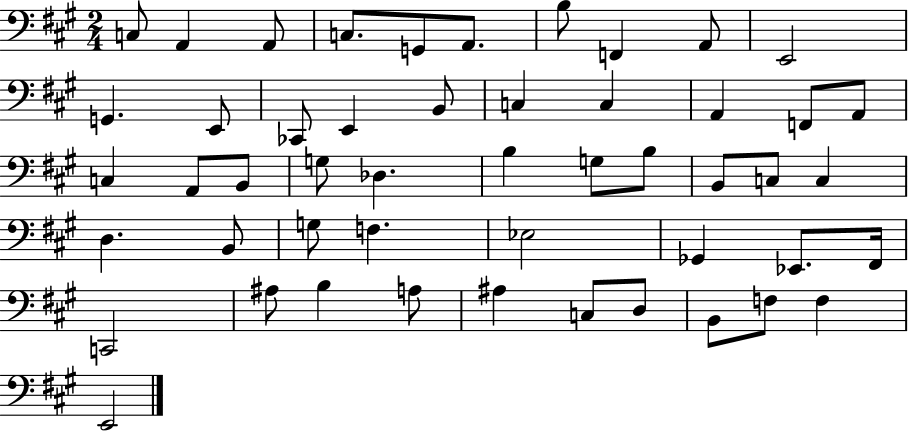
X:1
T:
M:2/4
L:1/8
K:A clef=bass
=C, A,,2 A,, | =C,3/2 =G,, A,,3/2 | B, =F,,2 A,, | E,,4 |
=G,,3 E,, | _C,, E,,2 B,, | =C,2 =C,2 | A,,2 =F,, A,, |
=C,2 A,, B,, | =G, _D,3 | B,2 =G, B, | B,, =C, =C,2 |
D,3 B,, | =G, =F,3 | _E,4 | _G,,2 _E,,3/2 F,,/2 |
=C,,4 | ^A, B,2 =A, | ^A,2 =C, D, | B,, =F, =F,2 |
E,,4 |]